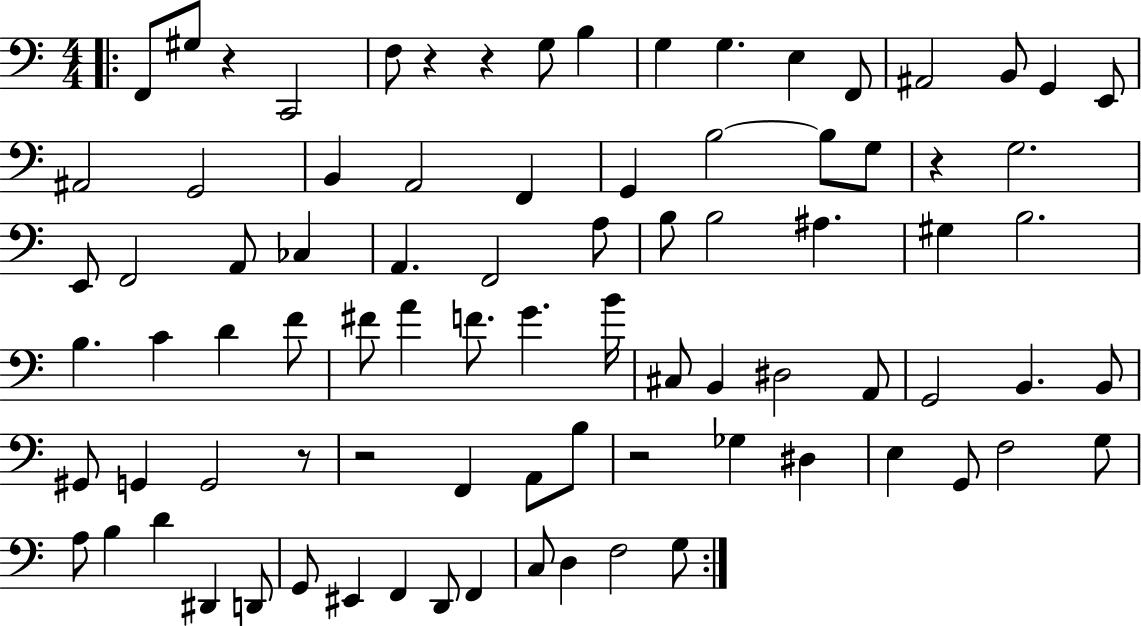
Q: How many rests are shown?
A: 7